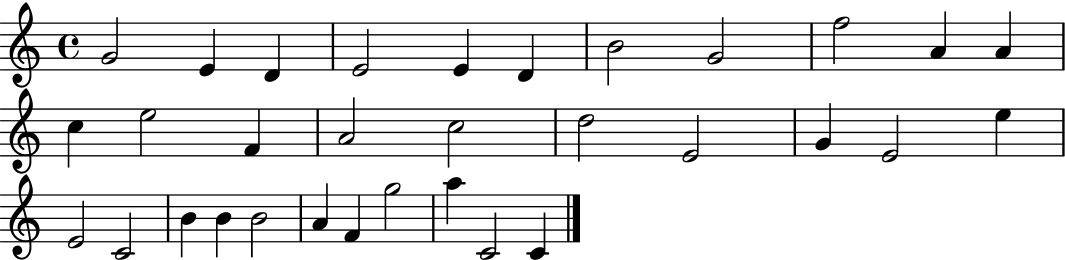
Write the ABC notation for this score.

X:1
T:
M:C
L:1/8
K:C
G4 E2 D2 | E4 E2 D2 | B4 G4 | f4 A2 A2 |
c2 e4 F2 | A4 c4 | d4 E4 | G2 E4 e2 |
E4 C4 | B2 B2 B4 | A2 F2 g4 | a2 C4 C2 |]